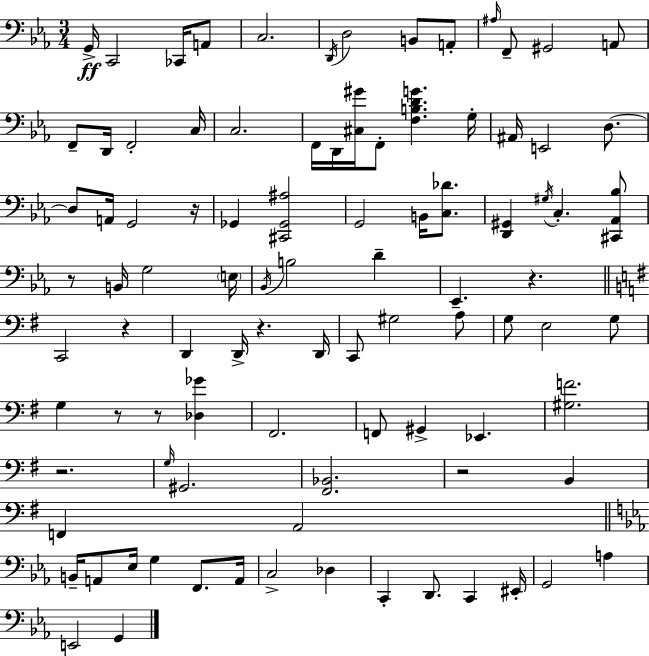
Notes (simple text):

G2/s C2/h Cb2/s A2/e C3/h. {D2/s} D3/h B2/e A2/e {A#3/s} F2/e G#2/h A2/e F2/e D2/s F2/h C3/s C3/h. F2/s D2/s [C#3,G#4]/s F2/e [F3,B3,D4,G4]/q. G3/s A#2/s E2/h D3/e. D3/e A2/s G2/h R/s Gb2/q [C#2,Gb2,A#3]/h G2/h B2/s [C3,Db4]/e. [D2,G#2]/q {G#3/s} C3/q. [C#2,Ab2,Bb3]/e R/e B2/s G3/h E3/s {Bb2/s} B3/h D4/q Eb2/q. R/q. C2/h R/q D2/q D2/s R/q. D2/s C2/e G#3/h A3/e G3/e E3/h G3/e G3/q R/e R/e [Db3,Gb4]/q F#2/h. F2/e G#2/q Eb2/q. [G#3,F4]/h. R/h. {G3/s} G#2/h. [F#2,Bb2]/h. R/h B2/q F2/q A2/h B2/s A2/e Eb3/s G3/q F2/e. A2/s C3/h Db3/q C2/q D2/e. C2/q E#2/s G2/h A3/q E2/h G2/q